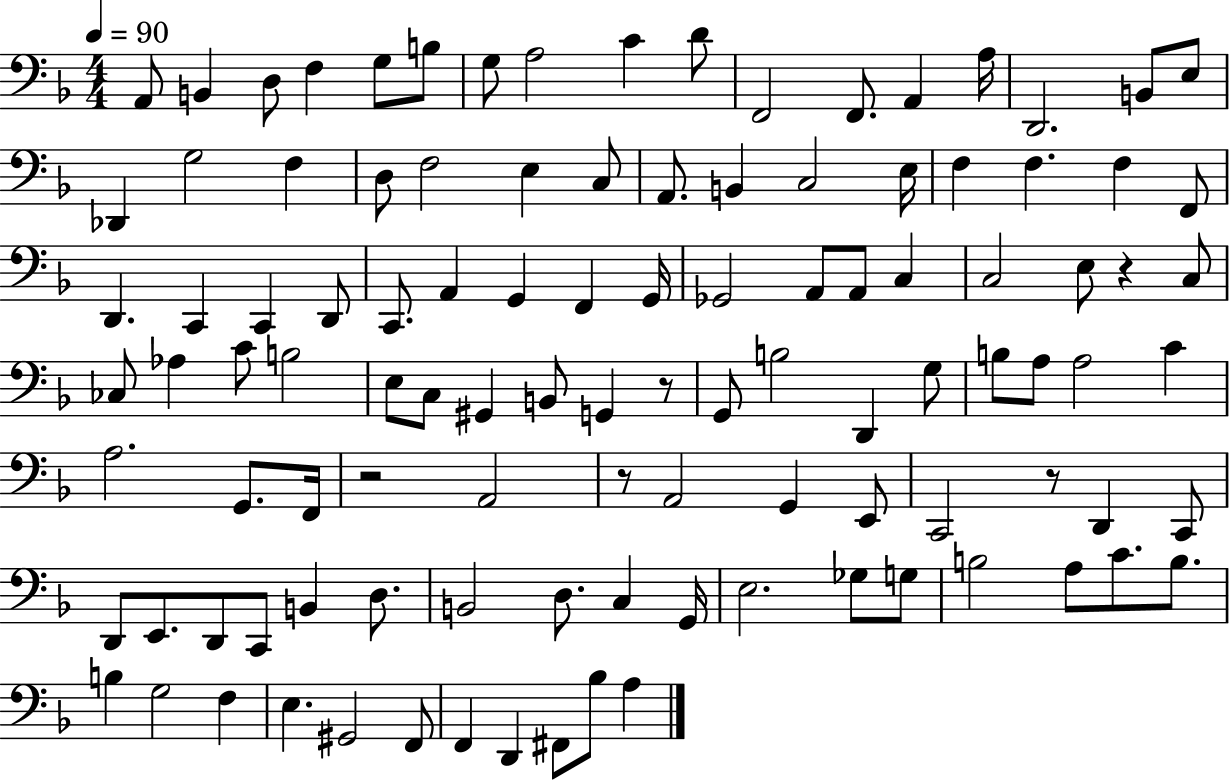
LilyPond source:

{
  \clef bass
  \numericTimeSignature
  \time 4/4
  \key f \major
  \tempo 4 = 90
  a,8 b,4 d8 f4 g8 b8 | g8 a2 c'4 d'8 | f,2 f,8. a,4 a16 | d,2. b,8 e8 | \break des,4 g2 f4 | d8 f2 e4 c8 | a,8. b,4 c2 e16 | f4 f4. f4 f,8 | \break d,4. c,4 c,4 d,8 | c,8. a,4 g,4 f,4 g,16 | ges,2 a,8 a,8 c4 | c2 e8 r4 c8 | \break ces8 aes4 c'8 b2 | e8 c8 gis,4 b,8 g,4 r8 | g,8 b2 d,4 g8 | b8 a8 a2 c'4 | \break a2. g,8. f,16 | r2 a,2 | r8 a,2 g,4 e,8 | c,2 r8 d,4 c,8 | \break d,8 e,8. d,8 c,8 b,4 d8. | b,2 d8. c4 g,16 | e2. ges8 g8 | b2 a8 c'8. b8. | \break b4 g2 f4 | e4. gis,2 f,8 | f,4 d,4 fis,8 bes8 a4 | \bar "|."
}